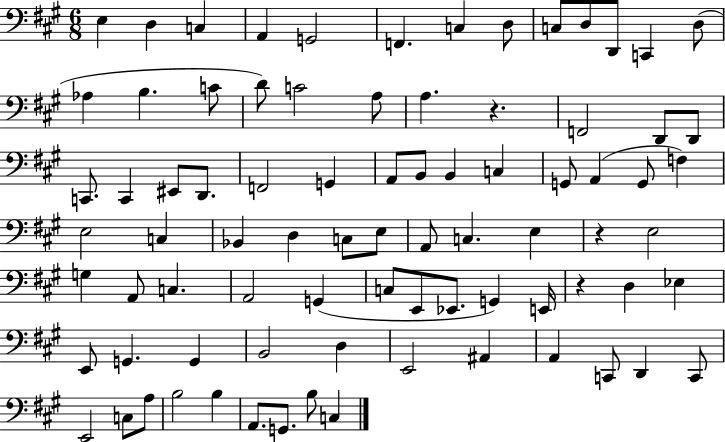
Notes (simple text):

E3/q D3/q C3/q A2/q G2/h F2/q. C3/q D3/e C3/e D3/e D2/e C2/q D3/e Ab3/q B3/q. C4/e D4/e C4/h A3/e A3/q. R/q. F2/h D2/e D2/e C2/e. C2/q E#2/e D2/e. F2/h G2/q A2/e B2/e B2/q C3/q G2/e A2/q G2/e F3/q E3/h C3/q Bb2/q D3/q C3/e E3/e A2/e C3/q. E3/q R/q E3/h G3/q A2/e C3/q. A2/h G2/q C3/e E2/e Eb2/e. G2/q E2/s R/q D3/q Eb3/q E2/e G2/q. G2/q B2/h D3/q E2/h A#2/q A2/q C2/e D2/q C2/e E2/h C3/e A3/e B3/h B3/q A2/e. G2/e. B3/e C3/q